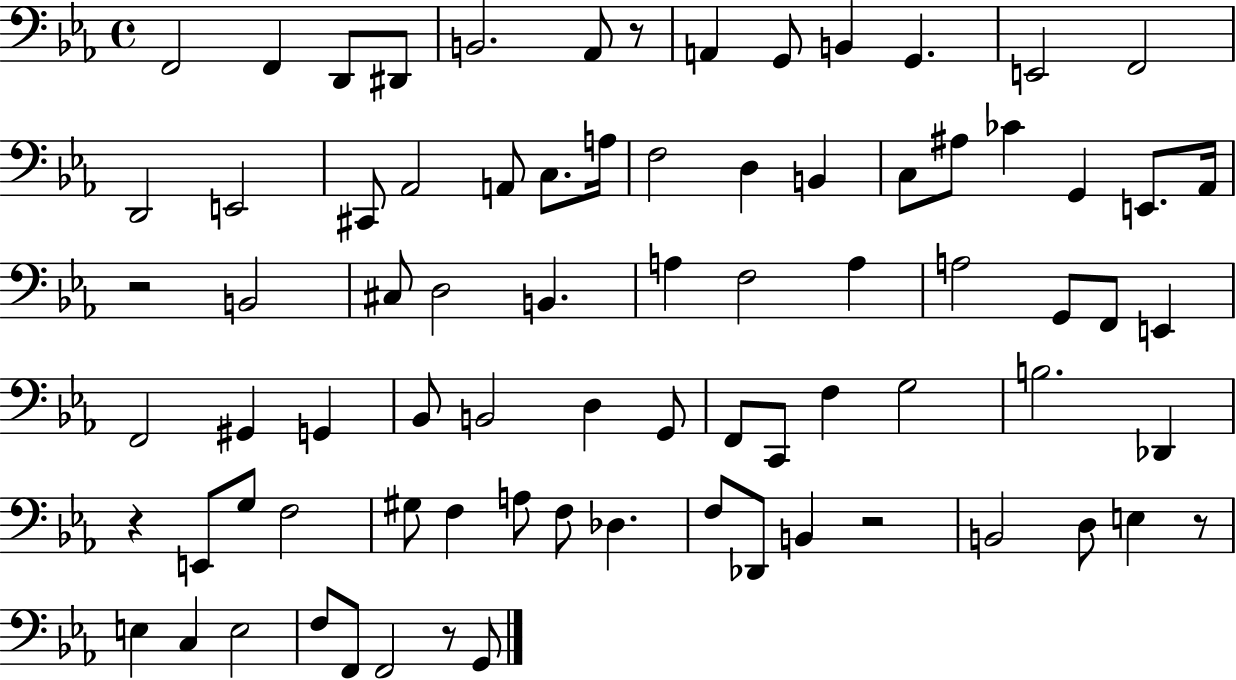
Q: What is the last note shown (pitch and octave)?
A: G2